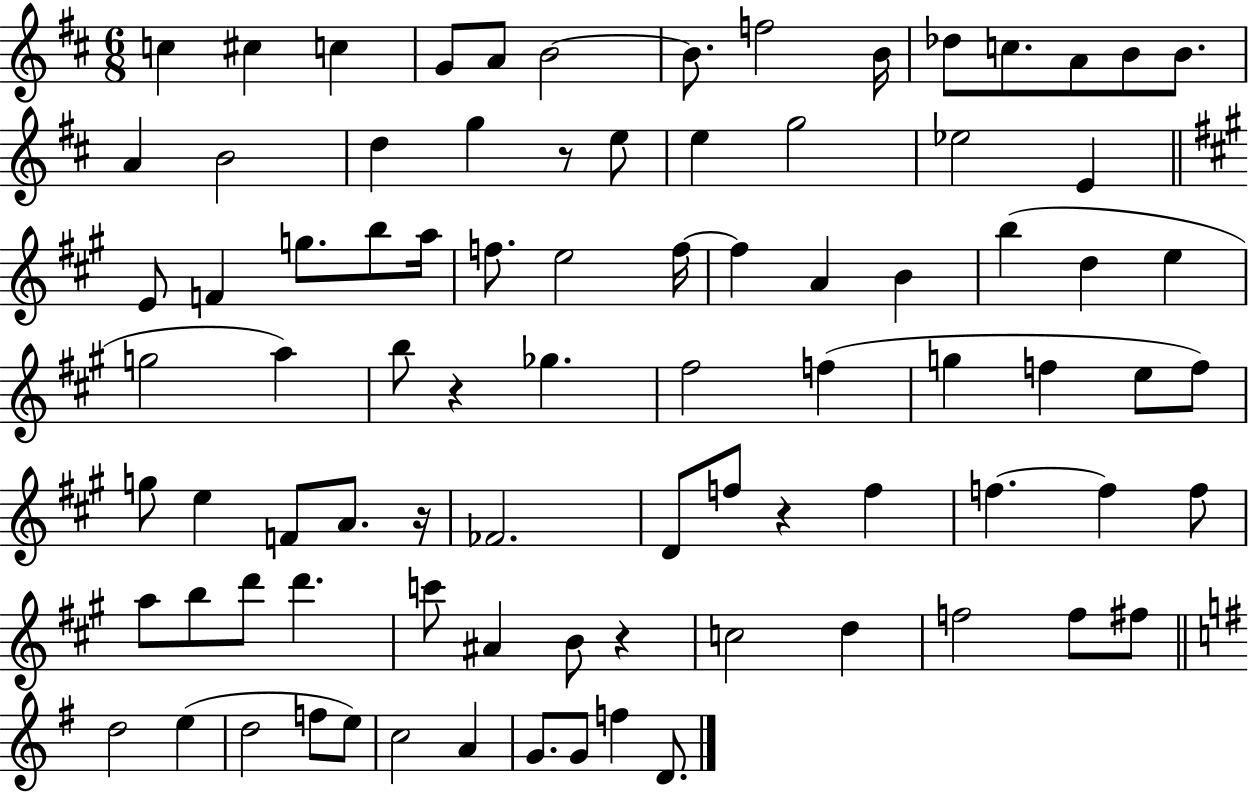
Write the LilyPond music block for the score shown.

{
  \clef treble
  \numericTimeSignature
  \time 6/8
  \key d \major
  c''4 cis''4 c''4 | g'8 a'8 b'2~ | b'8. f''2 b'16 | des''8 c''8. a'8 b'8 b'8. | \break a'4 b'2 | d''4 g''4 r8 e''8 | e''4 g''2 | ees''2 e'4 | \break \bar "||" \break \key a \major e'8 f'4 g''8. b''8 a''16 | f''8. e''2 f''16~ | f''4 a'4 b'4 | b''4( d''4 e''4 | \break g''2 a''4) | b''8 r4 ges''4. | fis''2 f''4( | g''4 f''4 e''8 f''8) | \break g''8 e''4 f'8 a'8. r16 | fes'2. | d'8 f''8 r4 f''4 | f''4.~ f''4 f''8 | \break a''8 b''8 d'''8 d'''4. | c'''8 ais'4 b'8 r4 | c''2 d''4 | f''2 f''8 fis''8 | \break \bar "||" \break \key e \minor d''2 e''4( | d''2 f''8 e''8) | c''2 a'4 | g'8. g'8 f''4 d'8. | \break \bar "|."
}